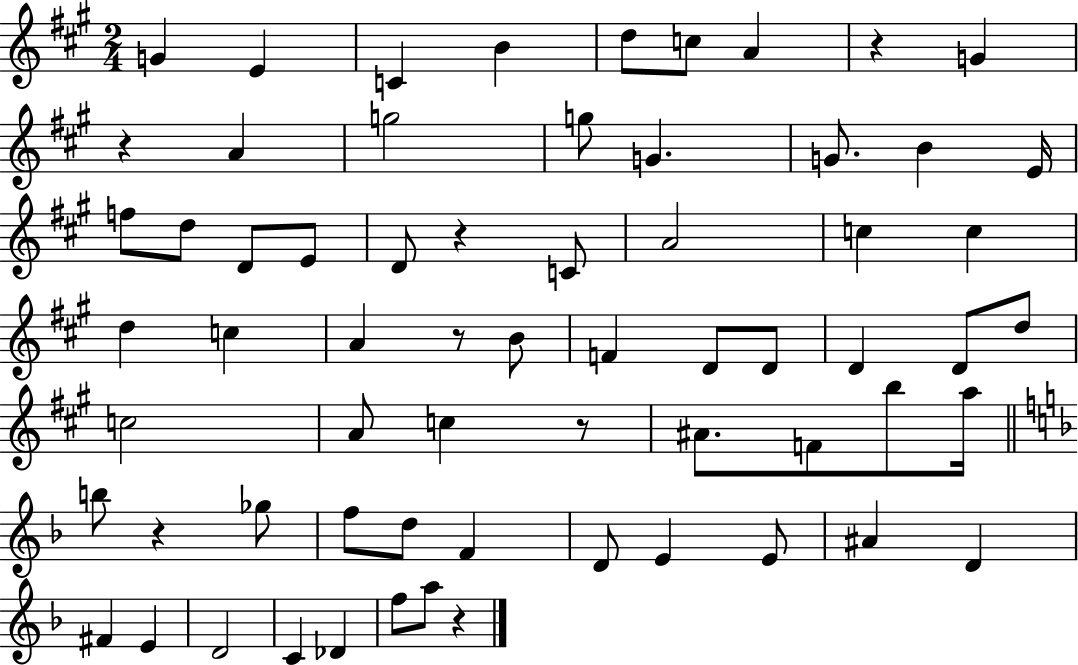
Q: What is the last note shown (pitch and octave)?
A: A5